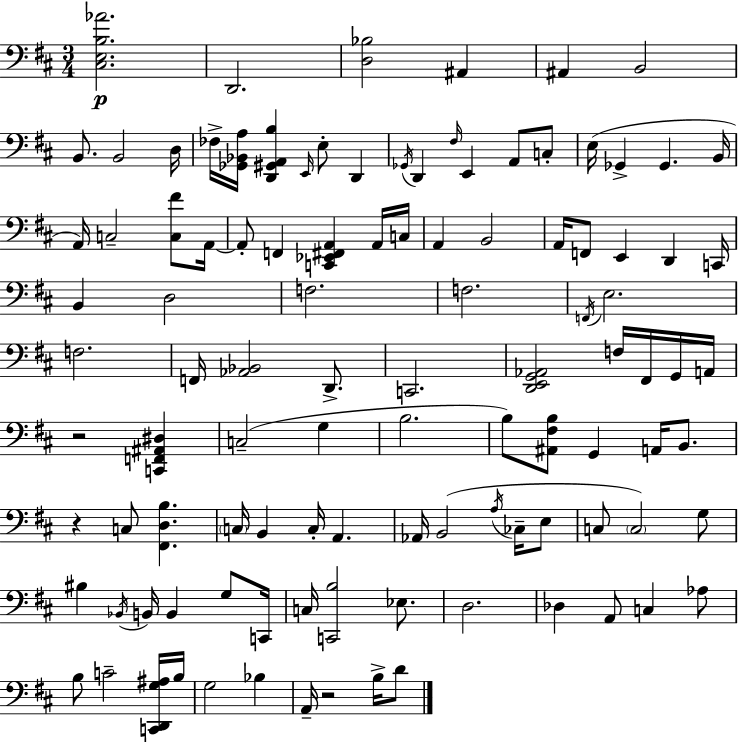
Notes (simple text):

[C#3,E3,B3,Ab4]/h. D2/h. [D3,Bb3]/h A#2/q A#2/q B2/h B2/e. B2/h D3/s Fb3/s [Gb2,Bb2,A3]/s [D2,G#2,A2,B3]/q {E2/s} E3/e D2/q {Gb2/s} D2/q {F#3/s} E2/q A2/e C3/e E3/s Gb2/q Gb2/q. B2/s A2/s C3/h [C3,F#4]/e A2/s A2/e F2/q [C2,Eb2,F#2,A2]/q A2/s C3/s A2/q B2/h A2/s F2/e E2/q D2/q C2/s B2/q D3/h F3/h. F3/h. {F2/s} E3/h. F3/h. F2/s [Ab2,Bb2]/h D2/e. C2/h. [D2,E2,G2,Ab2]/h F3/s F#2/s G2/s A2/s R/h [C2,F2,A#2,D#3]/q C3/h G3/q B3/h. B3/e [A#2,F#3,B3]/e G2/q A2/s B2/e. R/q C3/e [F#2,D3,B3]/q. C3/s B2/q C3/s A2/q. Ab2/s B2/h {A3/s} Cb3/s E3/e C3/e C3/h G3/e B#3/q {Bb2/s} B2/s B2/q G3/e C2/s C3/s [C2,B3]/h Eb3/e. D3/h. Db3/q A2/e C3/q Ab3/e B3/e C4/h [C2,D2,G3,A#3]/s B3/s G3/h Bb3/q A2/s R/h B3/s D4/e